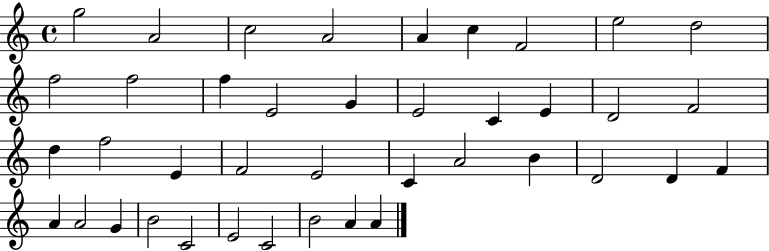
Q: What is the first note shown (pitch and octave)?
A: G5